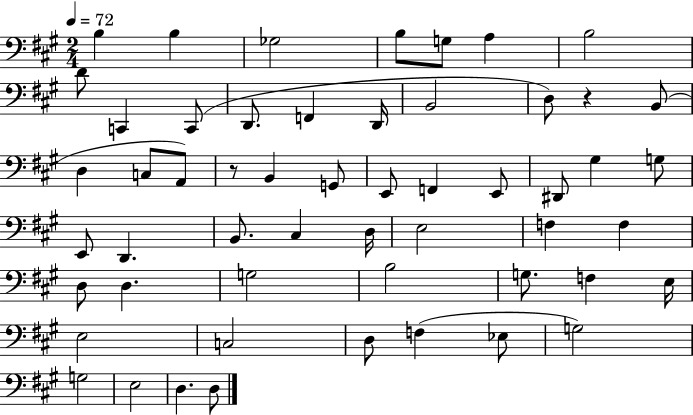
X:1
T:
M:2/4
L:1/8
Q:1/4=72
K:A clef=bass
B,2 B,2 | _G,4 | B, =G, A,2 | B,4 |
D =C,,2 (=C,, | D,,3/2 =F,,2 D,,/2 | B,,4 | D,) z2 (B,, |
D,2 =C, A,,) | z B,,2 =G,, | E,, =F,,2 E,, | ^D,, G,2 =G, |
E,, D,,3 | B,,3/2 C,2 D,/2 | E,4 | =F,2 =F,2 |
D, D,3 | =G,4 | B,4 | =G,3/2 =F,2 E,/2 |
E,4 | =C,4 | D, (=F,2 _E, | =G,4) |
=G,4 | E,4 | D,3 D, |]